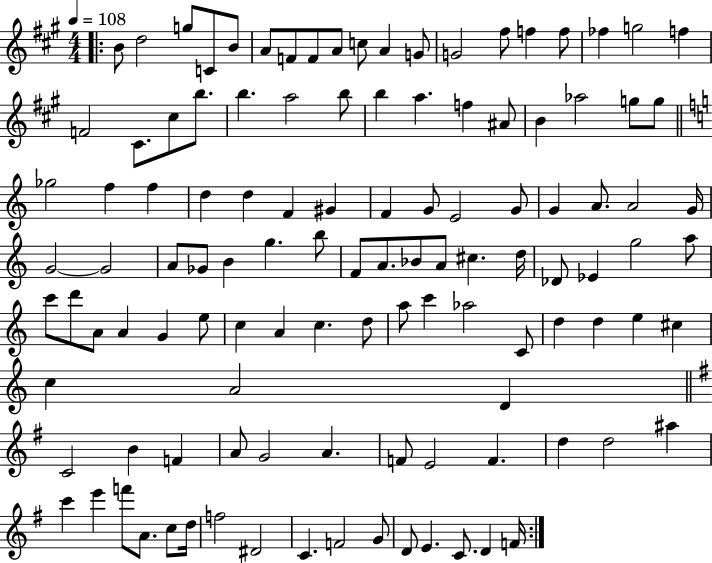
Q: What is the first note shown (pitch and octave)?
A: B4